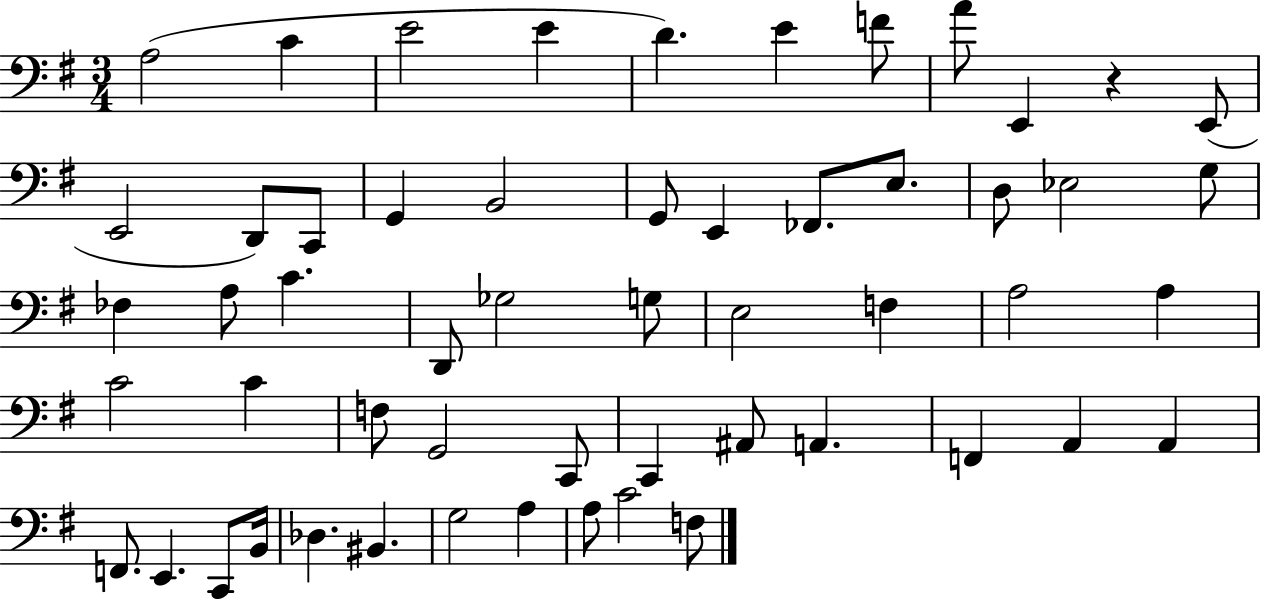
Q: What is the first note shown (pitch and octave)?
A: A3